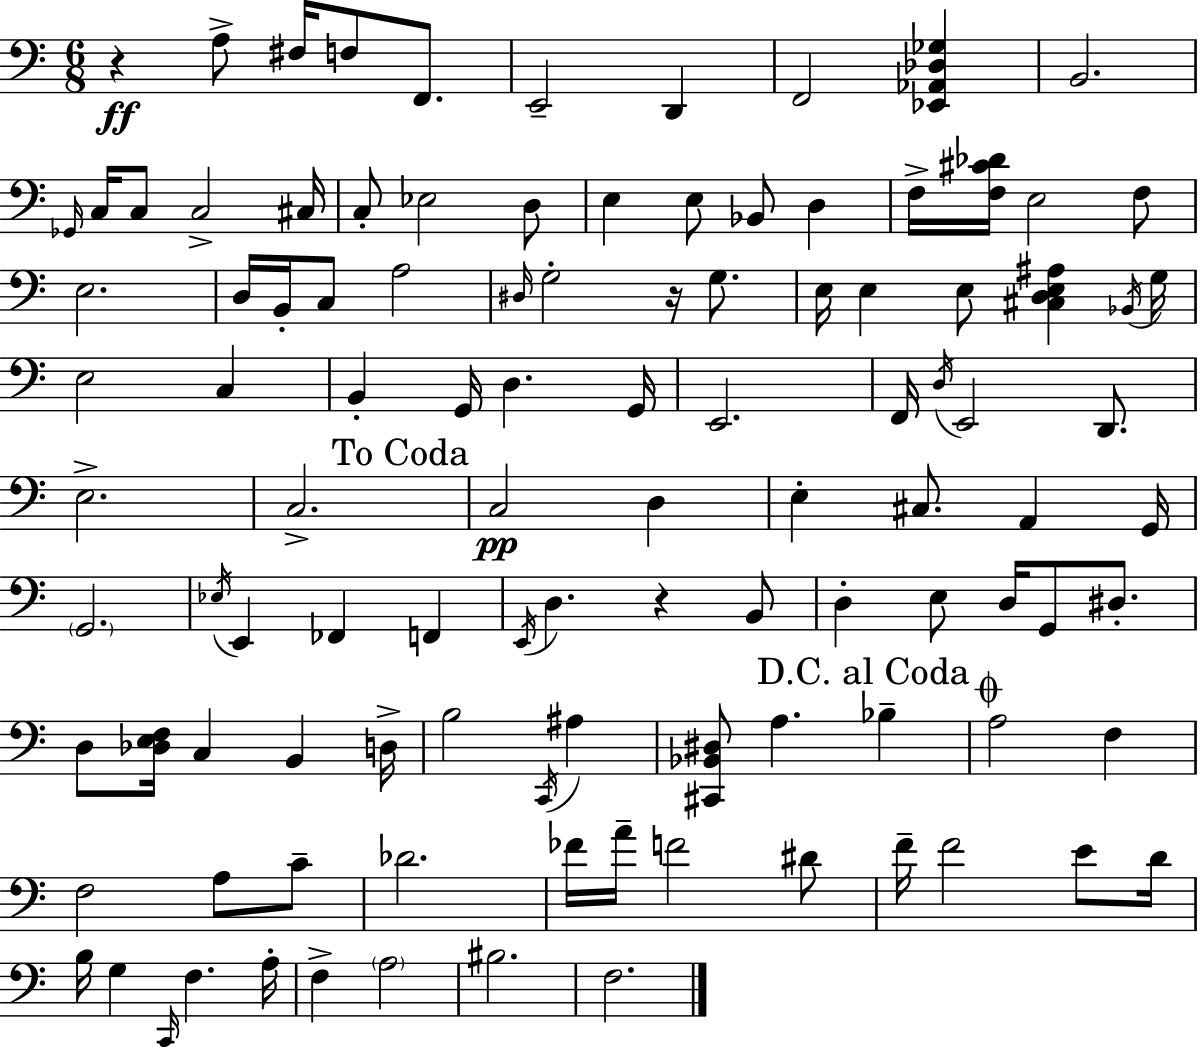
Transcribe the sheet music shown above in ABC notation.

X:1
T:
M:6/8
L:1/8
K:C clef=bass
!ff!z2 !accent!A, ^F,/2 =F, =F,,3/2 | !tenuto!E,,4 D,,2 | F,,4 [_E,,_A,,_D,_G,]2 | B,,6 |
{_G,,/2} C,/2 C, !accent!C,4 ^C,/2 | .C, _E,4 D, | E,2 E, _B,, D,2 | !accent!F,/2 [F,^C_D]/2 E,4 F, |
E,6 | D,/2 .B,,/2 C, A,4 | {^D,/2} .G,4 z/2 G,3/2 | E,/2 E,2 E, [^C,D,E,^A,]2 {/_B,,/2} G,/2 |
E,4 C,2 | .B,,2 G,,/2 D,3 G,,/2 | E,,6 | F,,/2 {/D,/2} E,,4 D,,3/2 |
!accent!E,6 | !accent!C,6 "^To Coda"| !pp!C,4 D,2 | .E,2 ^C,3/2 A,,2 G,,/2 |
G,,6 | {/_E,/2} =E,,2 _F,,2 =F,,2 | {/E,,/2} D,3 z2 B,, | .D,2 E, D,/2 G,, .^D,3/2 |
D, [_D,E,F,]/2 C,2 B,,2 !accent!=D,/2 | B,4 {/C,,/2} ^A,2 | [^C,,_B,,^D,] A,3 !tenuto!_B,2 "^D.C. al Coda"| !coda!A,4 F,2 |
F,4 A, !tenuto!C | _D6 | _F/2 !tenuto!A/2 =F4 ^D | !tenuto!F/2 F4 E D/2 |
B,/2 G,2 {C,,/2} F,3 .A,/2 | !accent!F,2 A,4 | ^B,6 | F,6 |]